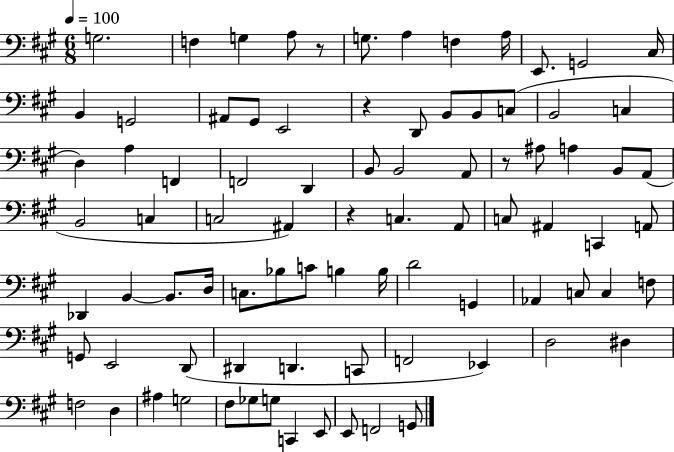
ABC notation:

X:1
T:
M:6/8
L:1/8
Q:1/4=100
K:A clef=bass
=G,6 | =F,2 =G,2 A, z | =G,3/2 A,2 =F,2 A,/2 | E,,3/2 =G,,4 C,/2 |
B,,2 =G,,4 | ^A,, G,, E,,4 | z2 D,, B,, B,, (=C, | B,,4 =C,2 |
D,2) A,2 =F,,2 | =F,,4 D,,2 | B,, B,,4 A,, | z ^A, =A,2 B,, (=A,, |
B,,4 =C,2 | =C,4 ^A,,2) | z2 =C,3 A,, | =C, ^A,,2 =C,,2 =A,, |
_D,,2 B,,2- B,,3/2 =D,/2 | =C,3/2 _B, =C =B,2 =B,/2 | D4 =G,,2 | _A,,2 =C, =C,2 =F, |
=G,, E,,4 (D,, | ^D,,2 =D,,3 =C,, | =F,,4 _E,,2) | D,4 ^D,2 |
=F,4 D,2 | ^A,2 =G,4 | F, _G, =G, =C,,2 E,, | E,, =F,,4 =G,, |]